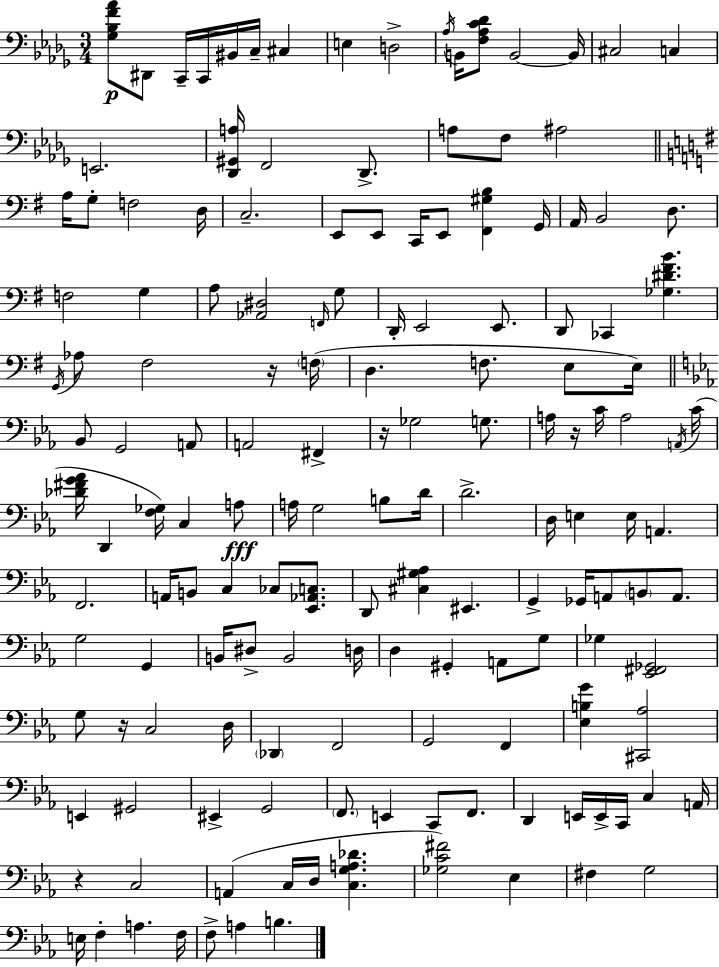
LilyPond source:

{
  \clef bass
  \numericTimeSignature
  \time 3/4
  \key bes \minor
  <ges bes f' aes'>8\p dis,8 c,16-- c,16 bis,16 c16-- cis4 | e4 d2-> | \acciaccatura { aes16 } b,16 <f aes c' des'>8 b,2~ b,16 | cis2 c4 | \break e,2. | <des, gis, a>16 f,2 des,8.-> | a8 f8 ais2 | \bar "||" \break \key e \minor a16 g8-. f2 d16 | c2.-- | e,8 e,8 c,16 e,8 <fis, gis b>4 g,16 | a,16 b,2 d8. | \break f2 g4 | a8 <aes, dis>2 \grace { f,16 } g8 | d,16-. e,2 e,8. | d,8 ces,4 <ges dis' fis' b'>4. | \break \acciaccatura { g,16 } aes8 fis2 r16 \parenthesize f16( | d4. f8. e8 e16) | \bar "||" \break \key c \minor bes,8 g,2 a,8 | a,2 fis,4-> | r16 ges2 g8. | a16 r16 c'16 a2 \acciaccatura { a,16 }( c'16 | \break <des' fis' g' aes'>16 d,4 <f ges>16) c4 a8\fff | a16 g2 b8 d'16 | d'2.-> | d16 e4 e16 a,4. | \break f,2. | a,16 b,8 c4 ces8 <ees, aes, c>8. | d,8 <cis gis aes>4 eis,4. | g,4-> ges,16 a,8 \parenthesize b,8 a,8. | \break g2 g,4 | b,16 dis8-> b,2 d16 | d4 gis,4-. a,8 g8 | ges4 <ees, fis, ges,>2 | \break g8 r16 c2 d16 | \parenthesize des,4 f,2 | g,2 f,4 | <ees b g'>4 <cis, aes>2 | \break e,4 gis,2 | eis,4-> g,2 | \parenthesize f,8. e,4 c,8 f,8. | d,4 e,16 e,16-> c,16 c4 a,16 | \break r4 c2 | a,4( c16 d16 <c g a des'>4. | <ges c' fis'>2) ees4 | fis4 g2 | \break e16 f4-. a4. f16 | f8-> a4 b4. | \bar "|."
}